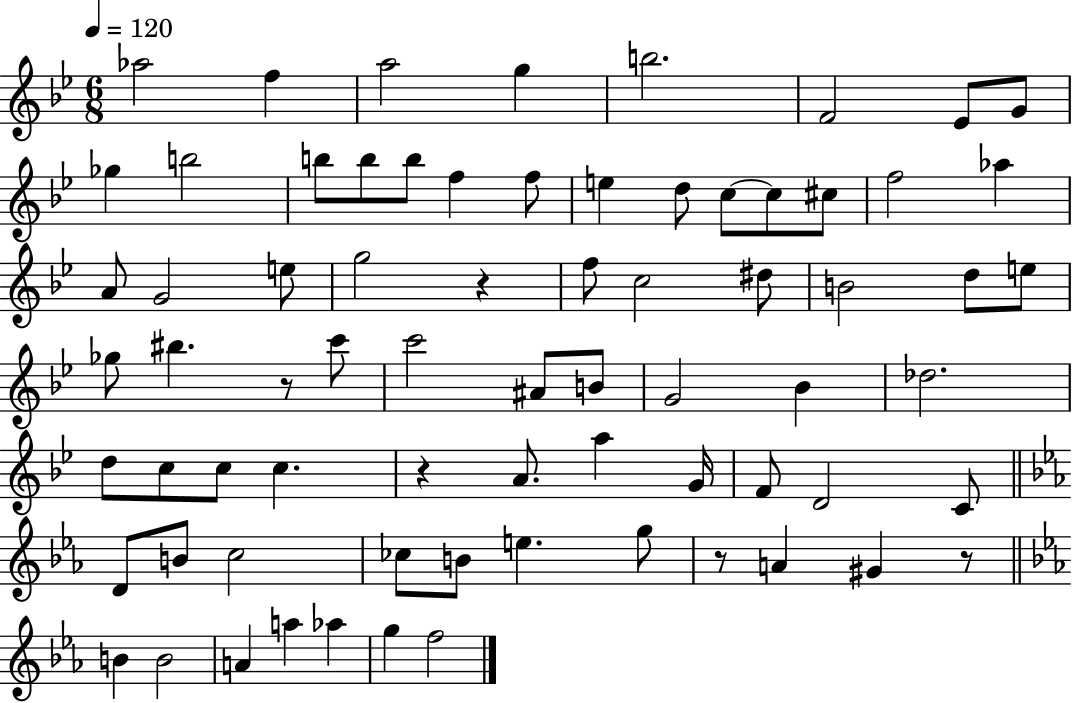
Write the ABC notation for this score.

X:1
T:
M:6/8
L:1/8
Q:1/4=120
K:Bb
_a4 f2 | a4 g2 | =b6 | F4 E G |
_g2 =b4 | =b =b =b f2 f | =e2 d c- c ^c | f4 _a2 |
A G4 =e | g4 z2 | f c4 ^d | =B4 d =e |
_g ^b3 z c' | c'4 ^A =B | G4 B2 | _d6 |
d c c c3 | z2 A3/2 a2 G/2 | F D4 C ||
K:Eb
D =B c4 | _c =B =e3 g | z =A2 ^G2 z ||
K:Cm
=B2 =B4 | =A2 =a2 _a2 | g2 f4 |]